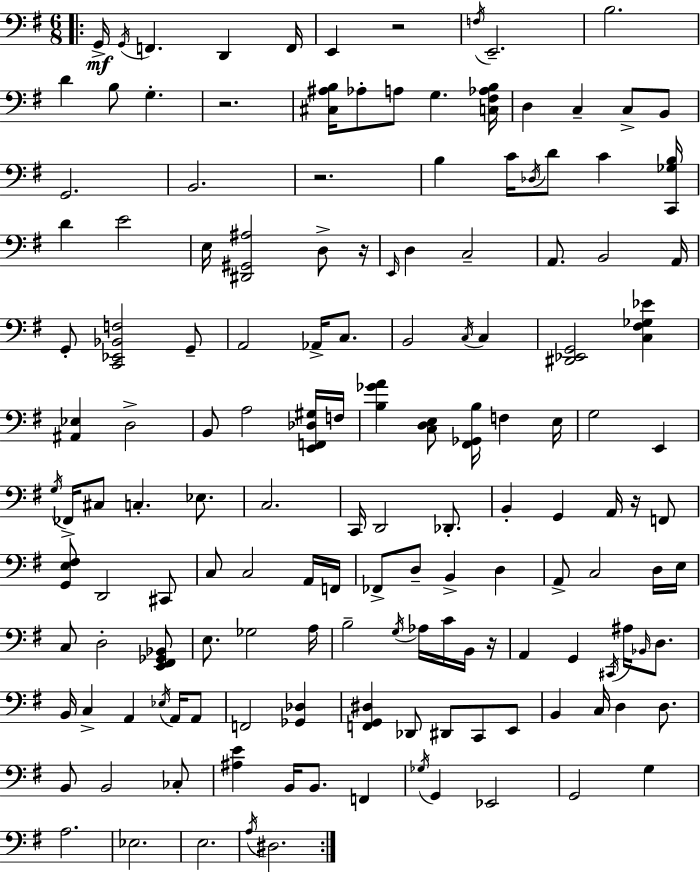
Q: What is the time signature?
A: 6/8